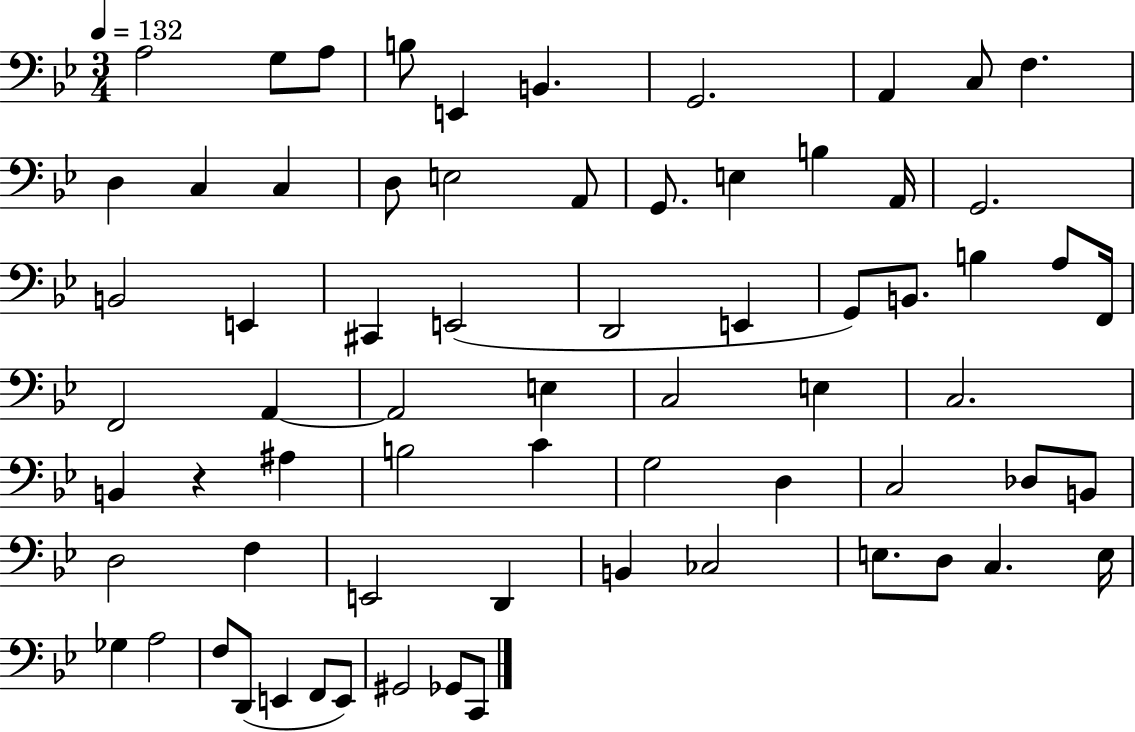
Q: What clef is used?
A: bass